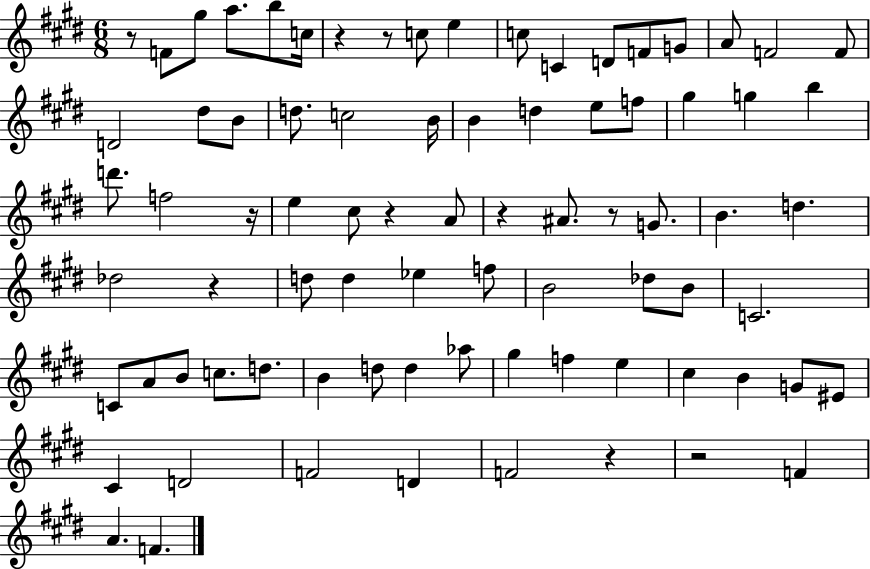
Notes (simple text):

R/e F4/e G#5/e A5/e. B5/e C5/s R/q R/e C5/e E5/q C5/e C4/q D4/e F4/e G4/e A4/e F4/h F4/e D4/h D#5/e B4/e D5/e. C5/h B4/s B4/q D5/q E5/e F5/e G#5/q G5/q B5/q D6/e. F5/h R/s E5/q C#5/e R/q A4/e R/q A#4/e. R/e G4/e. B4/q. D5/q. Db5/h R/q D5/e D5/q Eb5/q F5/e B4/h Db5/e B4/e C4/h. C4/e A4/e B4/e C5/e. D5/e. B4/q D5/e D5/q Ab5/e G#5/q F5/q E5/q C#5/q B4/q G4/e E#4/e C#4/q D4/h F4/h D4/q F4/h R/q R/h F4/q A4/q. F4/q.